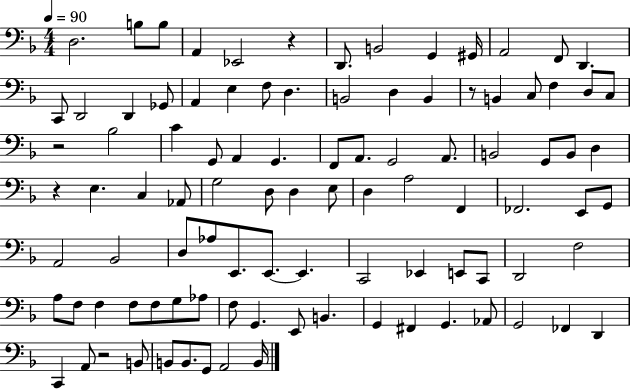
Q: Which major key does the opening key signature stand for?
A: F major